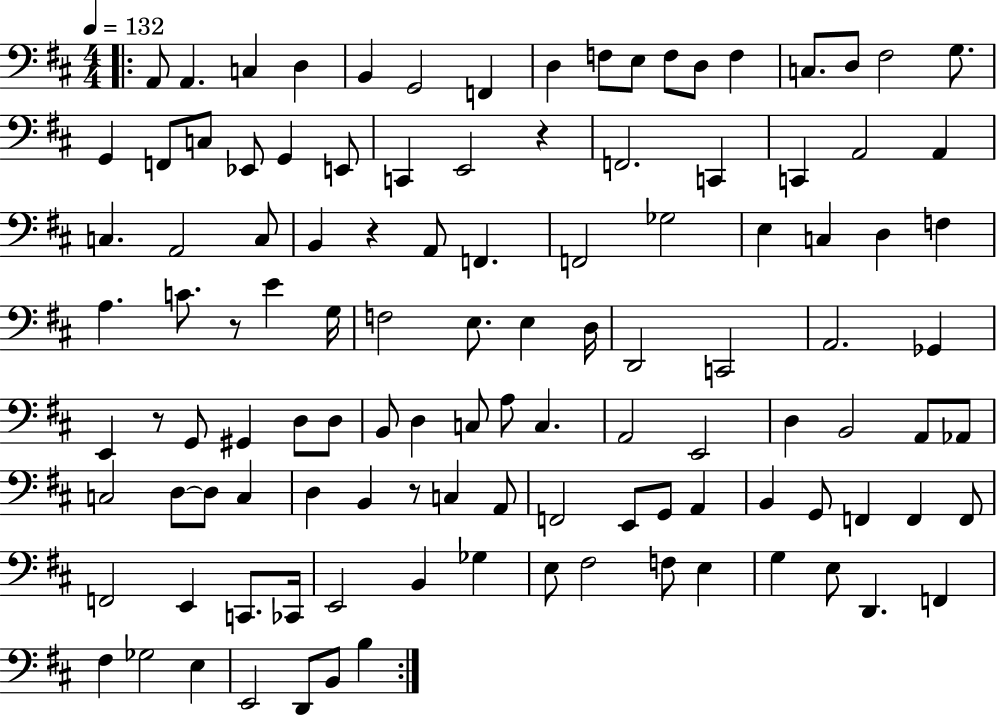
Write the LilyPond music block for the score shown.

{
  \clef bass
  \numericTimeSignature
  \time 4/4
  \key d \major
  \tempo 4 = 132
  \repeat volta 2 { \bar ".|:" a,8 a,4. c4 d4 | b,4 g,2 f,4 | d4 f8 e8 f8 d8 f4 | c8. d8 fis2 g8. | \break g,4 f,8 c8 ees,8 g,4 e,8 | c,4 e,2 r4 | f,2. c,4 | c,4 a,2 a,4 | \break c4. a,2 c8 | b,4 r4 a,8 f,4. | f,2 ges2 | e4 c4 d4 f4 | \break a4. c'8. r8 e'4 g16 | f2 e8. e4 d16 | d,2 c,2 | a,2. ges,4 | \break e,4 r8 g,8 gis,4 d8 d8 | b,8 d4 c8 a8 c4. | a,2 e,2 | d4 b,2 a,8 aes,8 | \break c2 d8~ d8 c4 | d4 b,4 r8 c4 a,8 | f,2 e,8 g,8 a,4 | b,4 g,8 f,4 f,4 f,8 | \break f,2 e,4 c,8. ces,16 | e,2 b,4 ges4 | e8 fis2 f8 e4 | g4 e8 d,4. f,4 | \break fis4 ges2 e4 | e,2 d,8 b,8 b4 | }
}